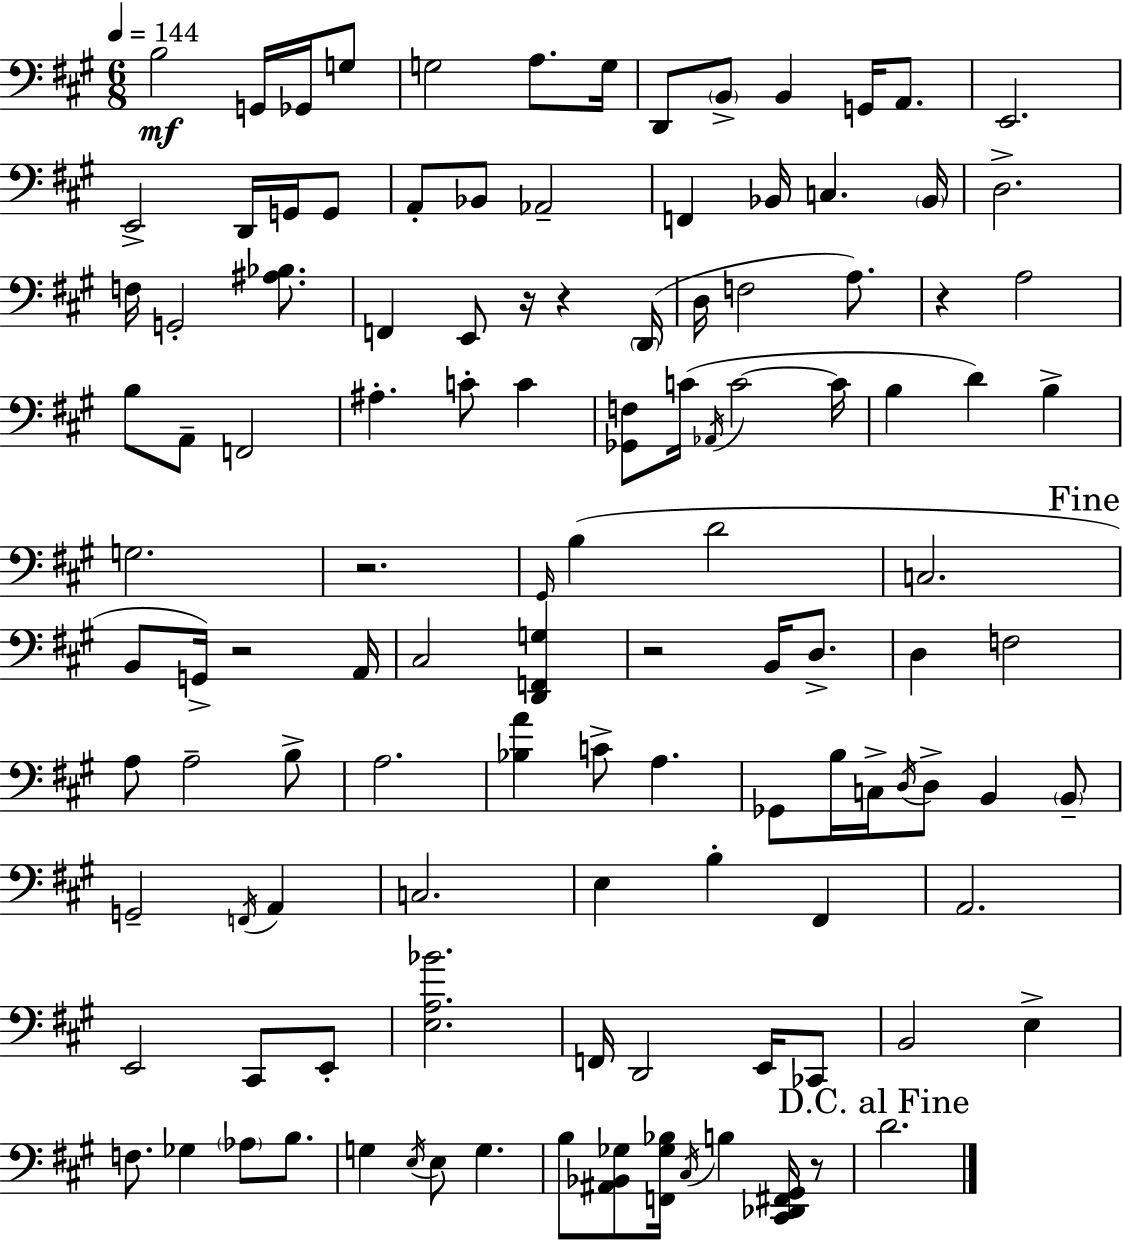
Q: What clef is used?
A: bass